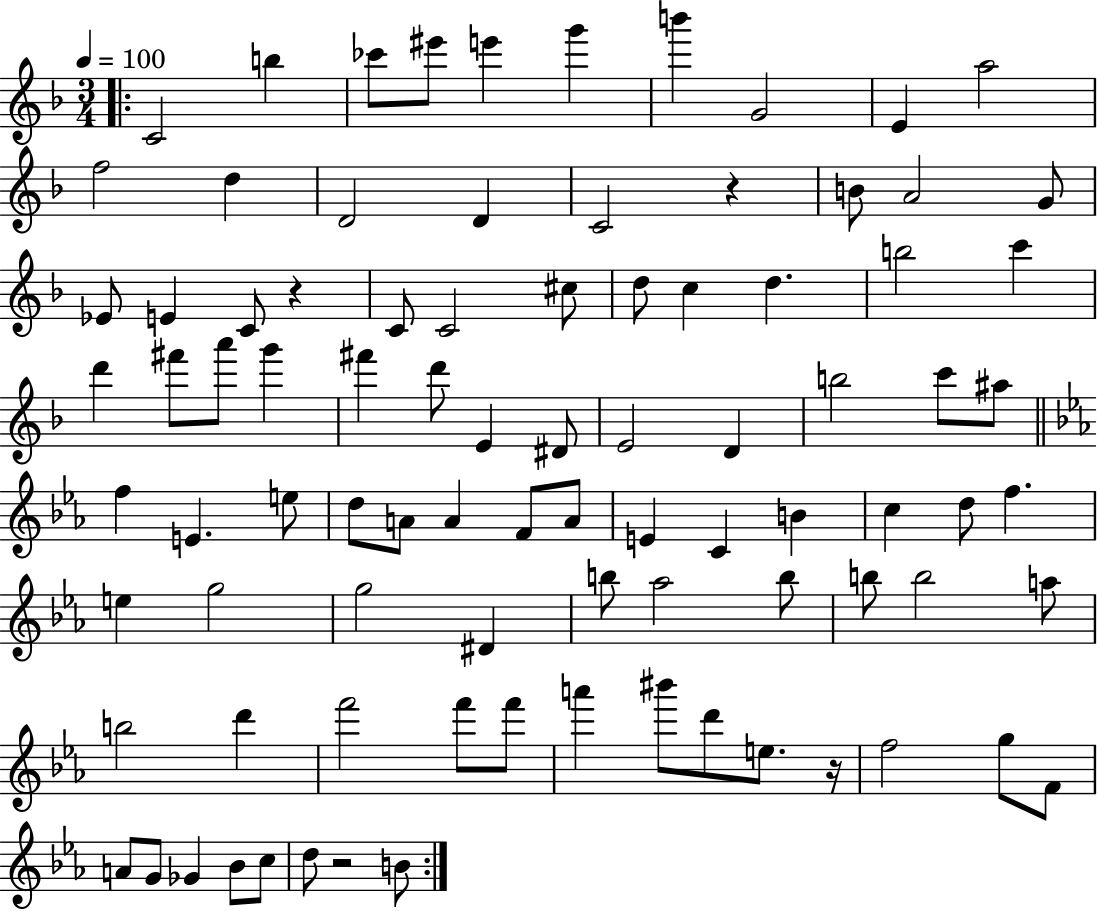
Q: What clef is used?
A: treble